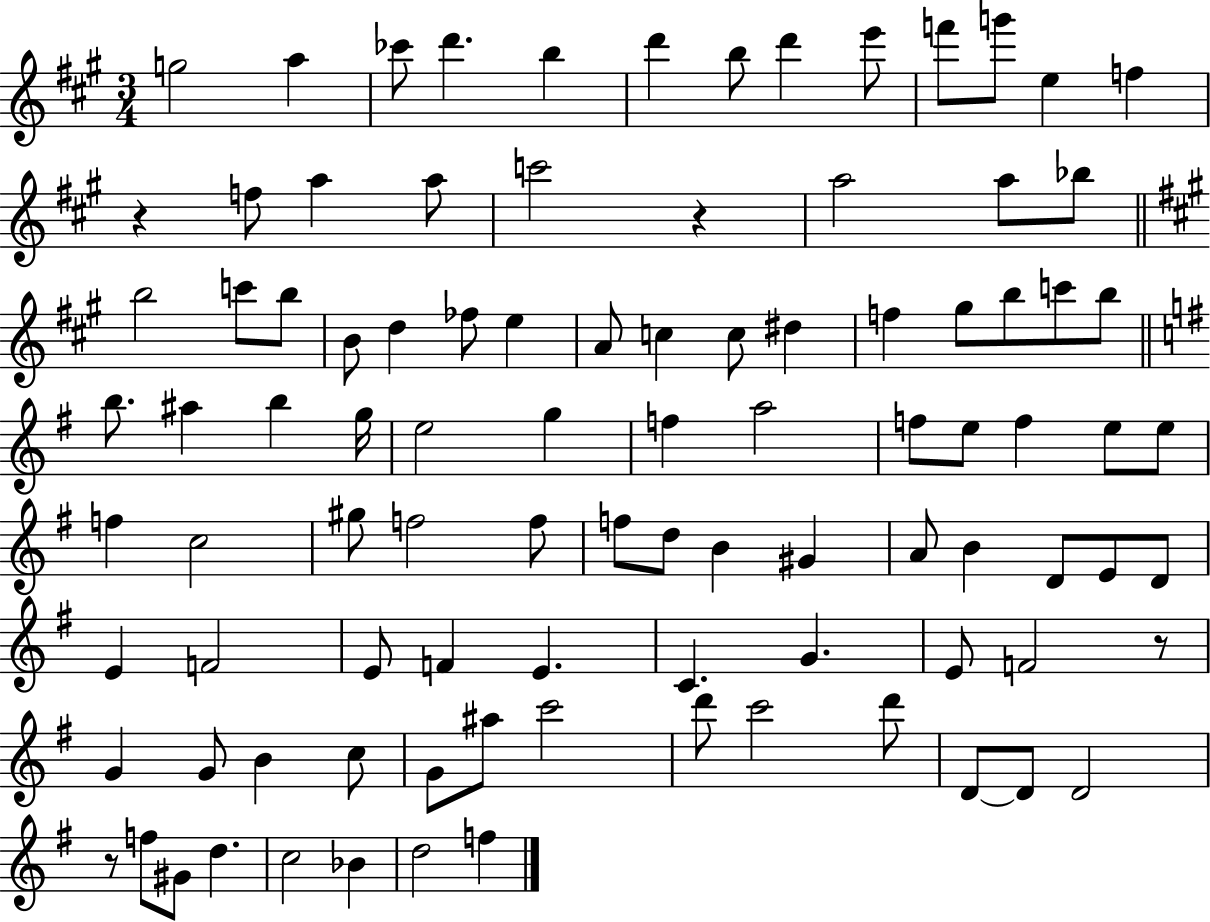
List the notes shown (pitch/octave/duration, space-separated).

G5/h A5/q Cb6/e D6/q. B5/q D6/q B5/e D6/q E6/e F6/e G6/e E5/q F5/q R/q F5/e A5/q A5/e C6/h R/q A5/h A5/e Bb5/e B5/h C6/e B5/e B4/e D5/q Fb5/e E5/q A4/e C5/q C5/e D#5/q F5/q G#5/e B5/e C6/e B5/e B5/e. A#5/q B5/q G5/s E5/h G5/q F5/q A5/h F5/e E5/e F5/q E5/e E5/e F5/q C5/h G#5/e F5/h F5/e F5/e D5/e B4/q G#4/q A4/e B4/q D4/e E4/e D4/e E4/q F4/h E4/e F4/q E4/q. C4/q. G4/q. E4/e F4/h R/e G4/q G4/e B4/q C5/e G4/e A#5/e C6/h D6/e C6/h D6/e D4/e D4/e D4/h R/e F5/e G#4/e D5/q. C5/h Bb4/q D5/h F5/q